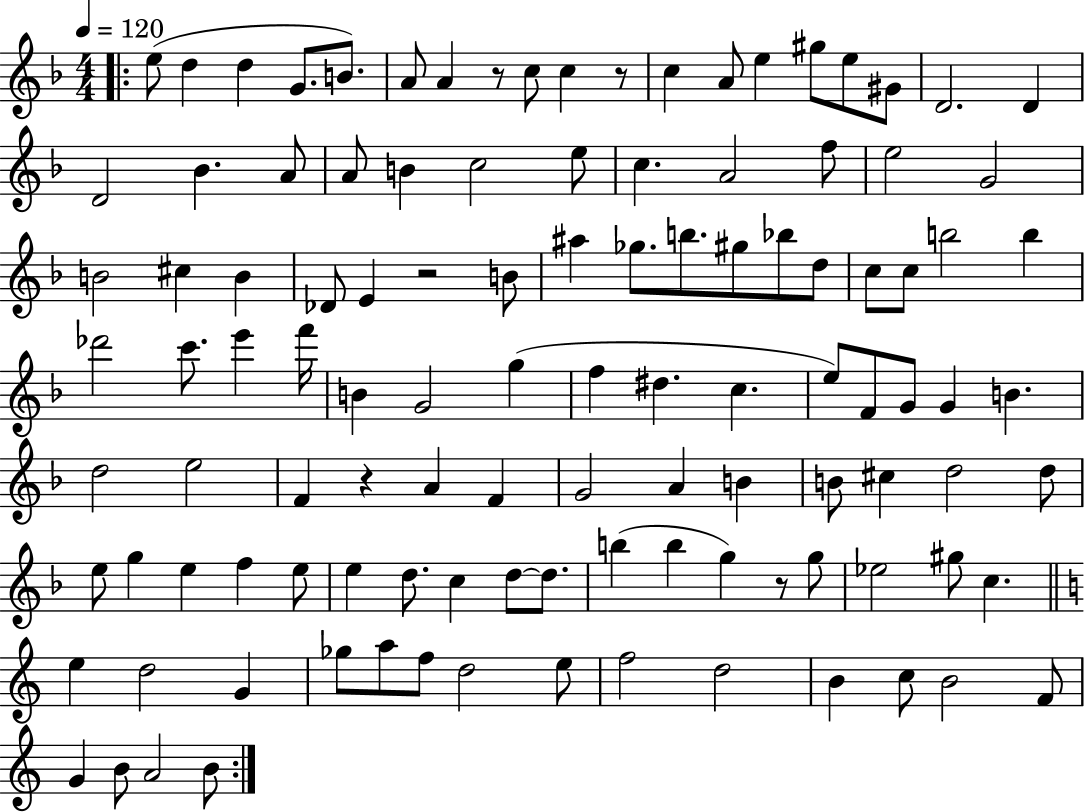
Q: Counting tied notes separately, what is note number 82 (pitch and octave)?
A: D5